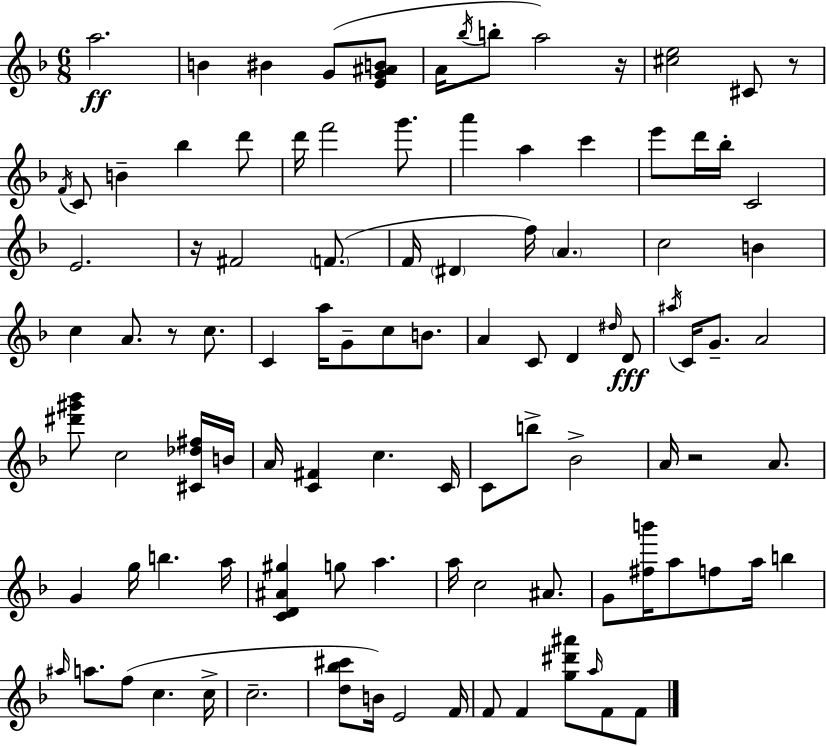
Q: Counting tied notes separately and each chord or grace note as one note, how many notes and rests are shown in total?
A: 102